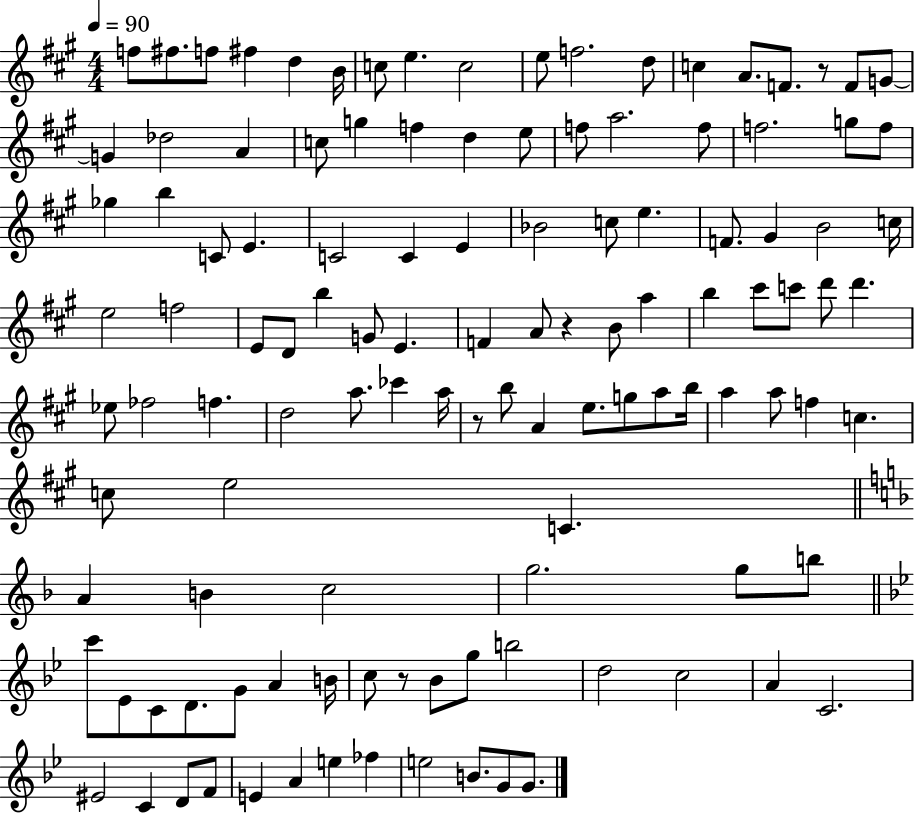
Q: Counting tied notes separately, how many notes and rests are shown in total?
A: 118